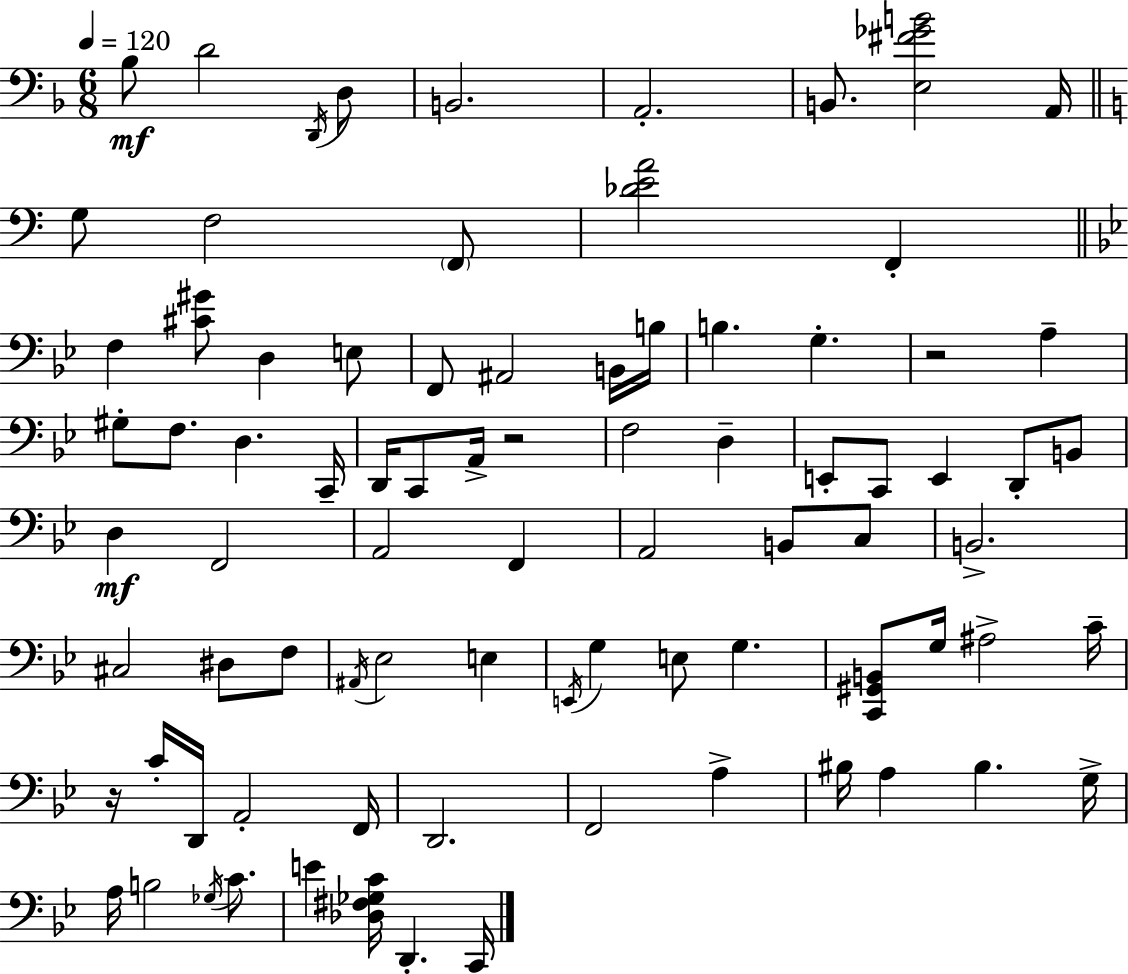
{
  \clef bass
  \numericTimeSignature
  \time 6/8
  \key f \major
  \tempo 4 = 120
  bes8\mf d'2 \acciaccatura { d,16 } d8 | b,2. | a,2.-. | b,8. <e fis' ges' b'>2 a,16 | \break \bar "||" \break \key a \minor g8 f2 \parenthesize f,8 | <des' e' a'>2 f,4-. | \bar "||" \break \key bes \major f4 <cis' gis'>8 d4 e8 | f,8 ais,2 b,16 b16 | b4. g4.-. | r2 a4-- | \break gis8-. f8. d4. c,16-- | d,16 c,8 a,16-> r2 | f2 d4-- | e,8-. c,8 e,4 d,8-. b,8 | \break d4\mf f,2 | a,2 f,4 | a,2 b,8 c8 | b,2.-> | \break cis2 dis8 f8 | \acciaccatura { ais,16 } ees2 e4 | \acciaccatura { e,16 } g4 e8 g4. | <c, gis, b,>8 g16 ais2-> c'16-- | \break r16 c'16-. d,16 a,2-. f,16 | d,2. | f,2 a4-> | bis16 a4 bis4. g16-> | \break a16 b2 \acciaccatura { ges16 } c'8. | e'4 <des fis ges c'>16 d,4.-. c,16 | \bar "|."
}